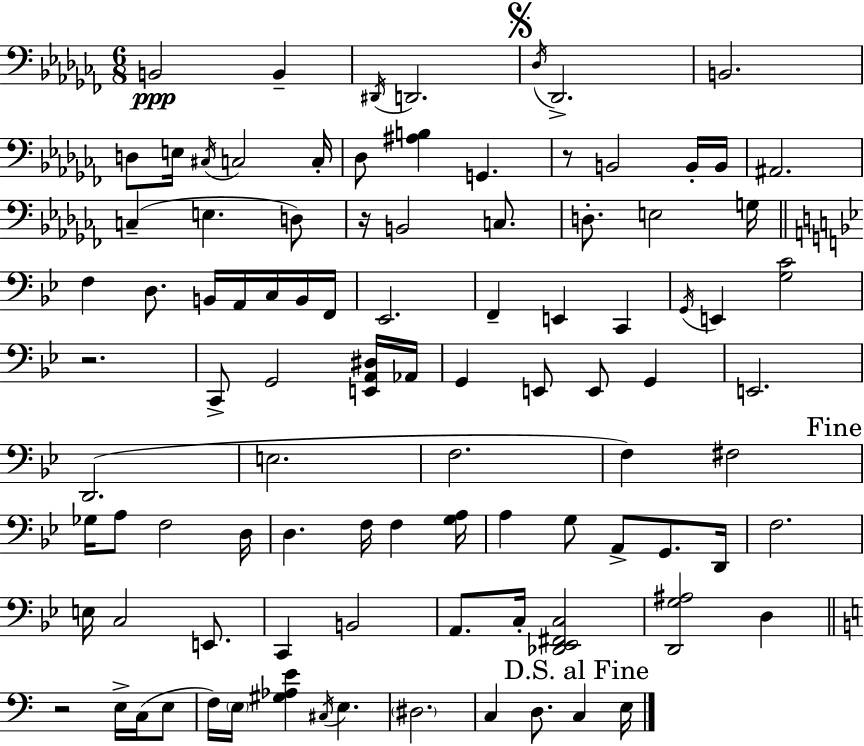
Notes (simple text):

B2/h B2/q {D#2/s} D2/h. {Db3/s} Db2/h. B2/h. D3/e E3/s {C#3/s} C3/h C3/s Db3/e [A#3,B3]/q G2/q. R/e B2/h B2/s B2/s A#2/h. C3/q E3/q. D3/e R/s B2/h C3/e. D3/e. E3/h G3/s F3/q D3/e. B2/s A2/s C3/s B2/s F2/s Eb2/h. F2/q E2/q C2/q {G2/s} E2/q [G3,C4]/h R/h. C2/e G2/h [E2,A2,D#3]/s Ab2/s G2/q E2/e E2/e G2/q E2/h. D2/h. E3/h. F3/h. F3/q F#3/h Gb3/s A3/e F3/h D3/s D3/q. F3/s F3/q [G3,A3]/s A3/q G3/e A2/e G2/e. D2/s F3/h. E3/s C3/h E2/e. C2/q B2/h A2/e. C3/s [Db2,Eb2,F#2,C3]/h [D2,G3,A#3]/h D3/q R/h E3/s C3/s E3/e F3/s E3/s [G#3,Ab3,E4]/q {C#3/s} E3/q. D#3/h. C3/q D3/e. C3/q E3/s